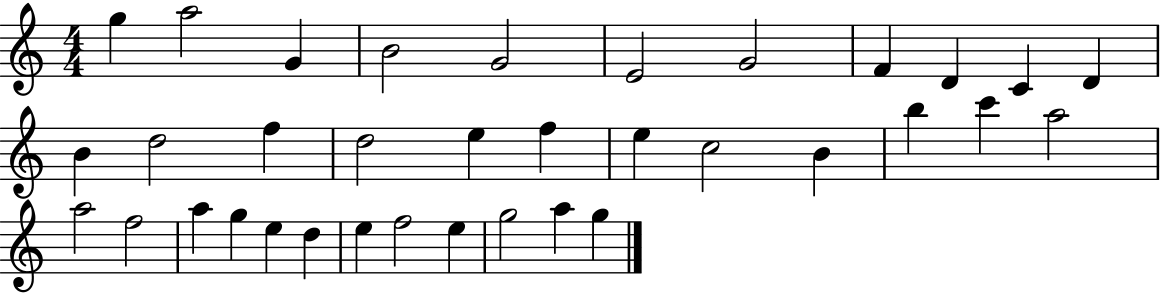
X:1
T:
M:4/4
L:1/8
K:C
g2 a4 G2 | B4 G4 | E4 G4 | F2 D2 C2 D2 |
B2 d4 f2 | d4 e2 f2 | e2 c4 B2 | b2 c'2 a4 |
a4 f4 | a2 g2 e2 d2 | e2 f4 e2 | g4 a2 g2 |]